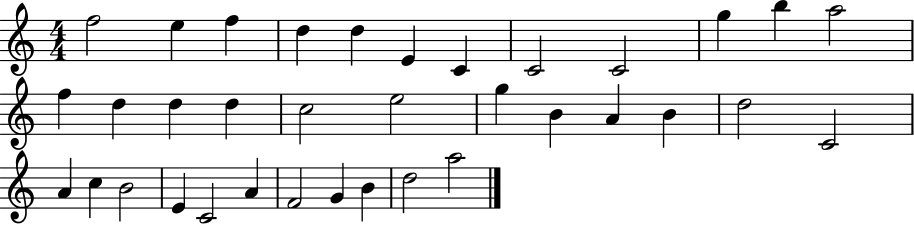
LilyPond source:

{
  \clef treble
  \numericTimeSignature
  \time 4/4
  \key c \major
  f''2 e''4 f''4 | d''4 d''4 e'4 c'4 | c'2 c'2 | g''4 b''4 a''2 | \break f''4 d''4 d''4 d''4 | c''2 e''2 | g''4 b'4 a'4 b'4 | d''2 c'2 | \break a'4 c''4 b'2 | e'4 c'2 a'4 | f'2 g'4 b'4 | d''2 a''2 | \break \bar "|."
}